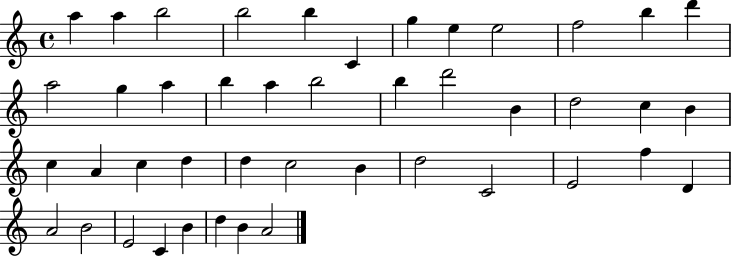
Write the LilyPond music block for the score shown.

{
  \clef treble
  \time 4/4
  \defaultTimeSignature
  \key c \major
  a''4 a''4 b''2 | b''2 b''4 c'4 | g''4 e''4 e''2 | f''2 b''4 d'''4 | \break a''2 g''4 a''4 | b''4 a''4 b''2 | b''4 d'''2 b'4 | d''2 c''4 b'4 | \break c''4 a'4 c''4 d''4 | d''4 c''2 b'4 | d''2 c'2 | e'2 f''4 d'4 | \break a'2 b'2 | e'2 c'4 b'4 | d''4 b'4 a'2 | \bar "|."
}